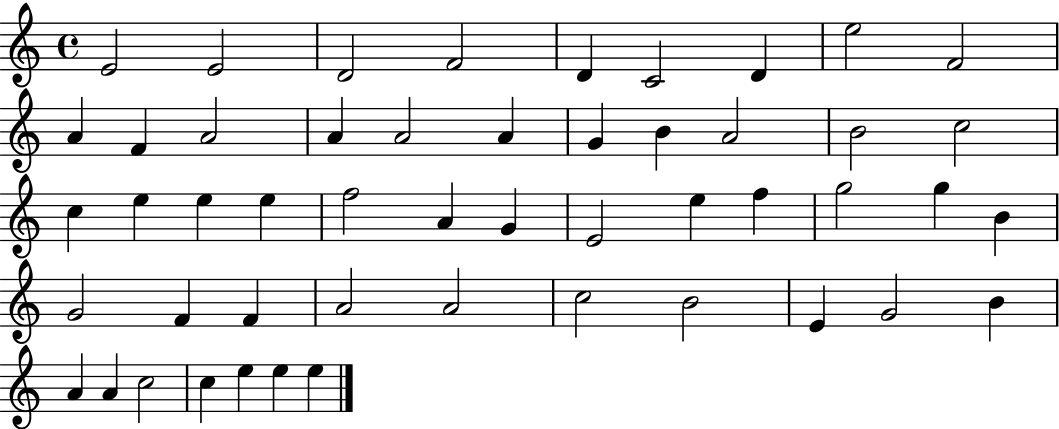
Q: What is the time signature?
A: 4/4